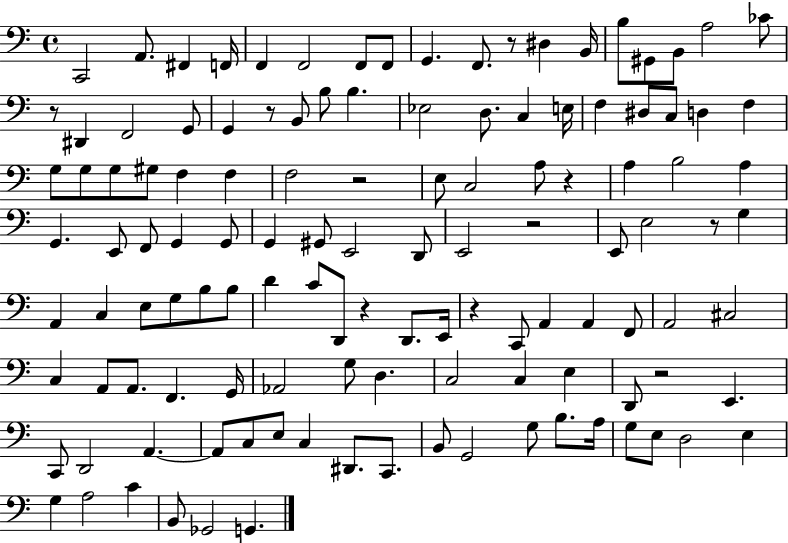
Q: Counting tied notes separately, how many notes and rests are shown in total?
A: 123